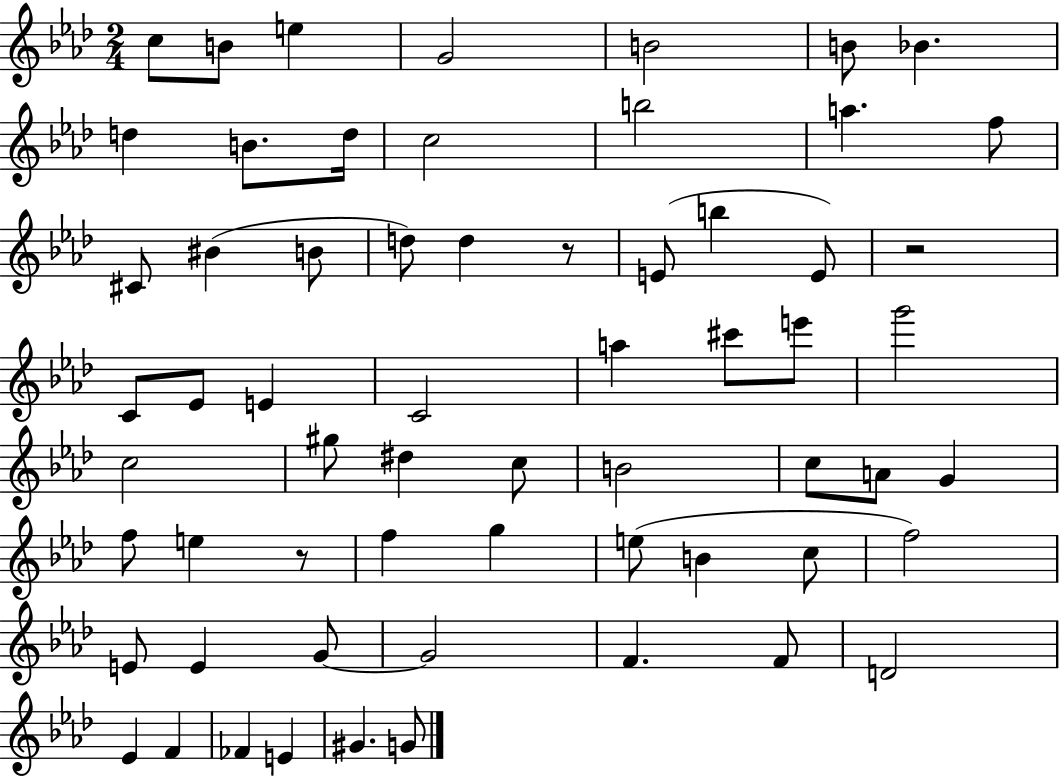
{
  \clef treble
  \numericTimeSignature
  \time 2/4
  \key aes \major
  c''8 b'8 e''4 | g'2 | b'2 | b'8 bes'4. | \break d''4 b'8. d''16 | c''2 | b''2 | a''4. f''8 | \break cis'8 bis'4( b'8 | d''8) d''4 r8 | e'8( b''4 e'8) | r2 | \break c'8 ees'8 e'4 | c'2 | a''4 cis'''8 e'''8 | g'''2 | \break c''2 | gis''8 dis''4 c''8 | b'2 | c''8 a'8 g'4 | \break f''8 e''4 r8 | f''4 g''4 | e''8( b'4 c''8 | f''2) | \break e'8 e'4 g'8~ | g'2 | f'4. f'8 | d'2 | \break ees'4 f'4 | fes'4 e'4 | gis'4. g'8 | \bar "|."
}